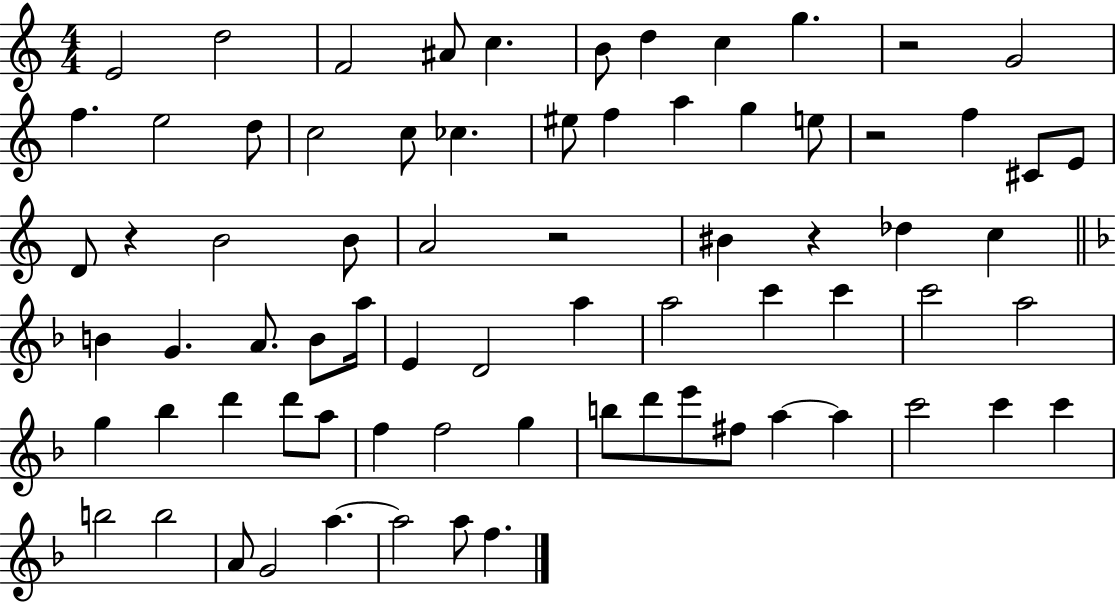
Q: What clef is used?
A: treble